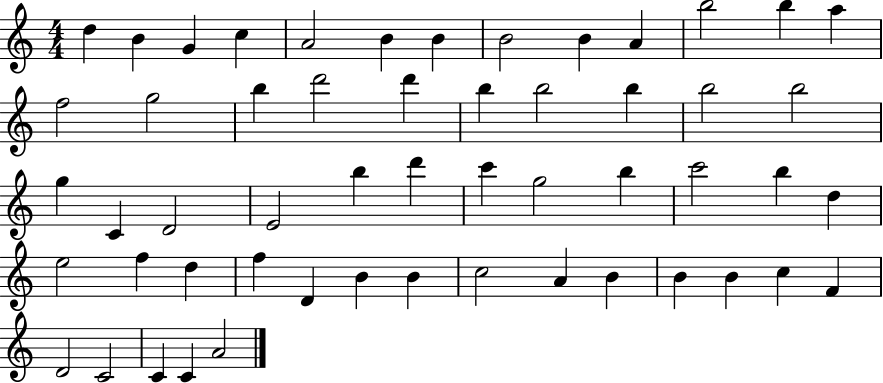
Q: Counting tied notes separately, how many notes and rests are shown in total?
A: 54